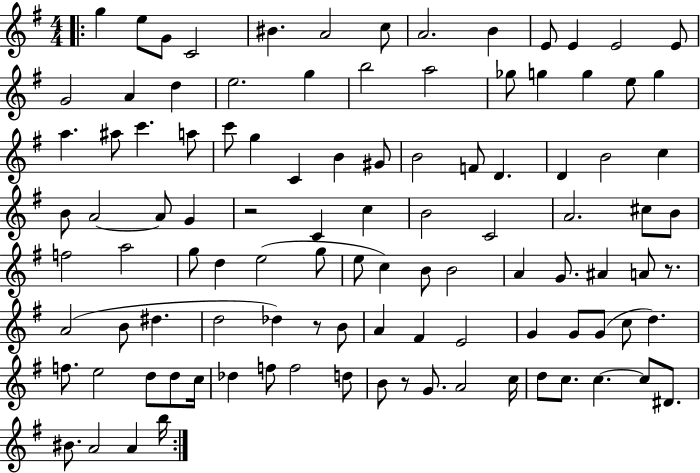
G5/q E5/e G4/e C4/h B#4/q. A4/h C5/e A4/h. B4/q E4/e E4/q E4/h E4/e G4/h A4/q D5/q E5/h. G5/q B5/h A5/h Gb5/e G5/q G5/q E5/e G5/q A5/q. A#5/e C6/q. A5/e C6/e G5/q C4/q B4/q G#4/e B4/h F4/e D4/q. D4/q B4/h C5/q B4/e A4/h A4/e G4/q R/h C4/q C5/q B4/h C4/h A4/h. C#5/e B4/e F5/h A5/h G5/e D5/q E5/h G5/e E5/e C5/q B4/e B4/h A4/q G4/e. A#4/q A4/e R/e. A4/h B4/e D#5/q. D5/h Db5/q R/e B4/e A4/q F#4/q E4/h G4/q G4/e G4/e C5/e D5/q. F5/e. E5/h D5/e D5/e C5/s Db5/q F5/e F5/h D5/e B4/e R/e G4/e. A4/h C5/s D5/e C5/e. C5/q. C5/e D#4/e. B#4/e. A4/h A4/q B5/s